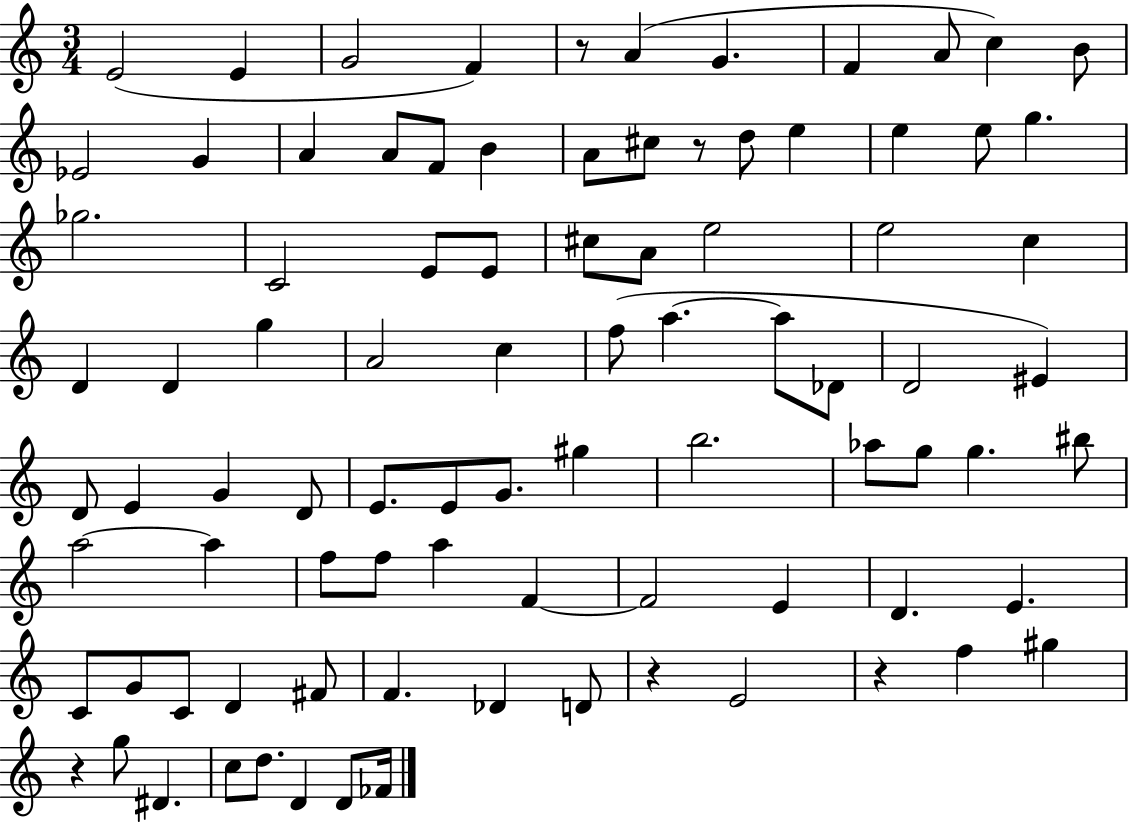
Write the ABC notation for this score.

X:1
T:
M:3/4
L:1/8
K:C
(E4 E2 | G4 F2) | z (A2 G3 | F2 A c2) B |
_E4 G2 | A2 A F B2 | A ^c z d e2 | e2 e g3 |
_g6 | C4 E E | ^c A e4 | e4 c2 |
D2 D2 g2 | A4 c2 | (f a3- a _D | D4 ^E2) |
D E2 G2 D | E3/2 E G3/2 ^g2 | b6 | _a g g3 ^b |
a4- a2 | f f a2 F2- | F4 E2 | D3 E3 |
C G C D2 ^F | F3 _D2 =D | z2 E4 | z2 f2 ^g2 |
z2 g ^D3 | c d3/2 D2 D _F/2 |]